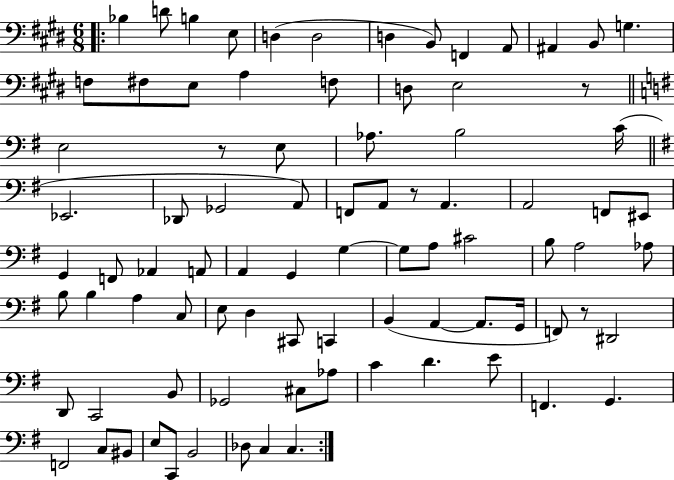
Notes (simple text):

Bb3/q D4/e B3/q E3/e D3/q D3/h D3/q B2/e F2/q A2/e A#2/q B2/e G3/q. F3/e F#3/e E3/e A3/q F3/e D3/e E3/h R/e E3/h R/e E3/e Ab3/e. B3/h C4/s Eb2/h. Db2/e Gb2/h A2/e F2/e A2/e R/e A2/q. A2/h F2/e E#2/e G2/q F2/e Ab2/q A2/e A2/q G2/q G3/q G3/e A3/e C#4/h B3/e A3/h Ab3/e B3/e B3/q A3/q C3/e E3/e D3/q C#2/e C2/q B2/q A2/q A2/e. G2/s F2/e R/e D#2/h D2/e C2/h B2/e Gb2/h C#3/e Ab3/e C4/q D4/q. E4/e F2/q. G2/q. F2/h C3/e B#2/e E3/e C2/e B2/h Db3/e C3/q C3/q.